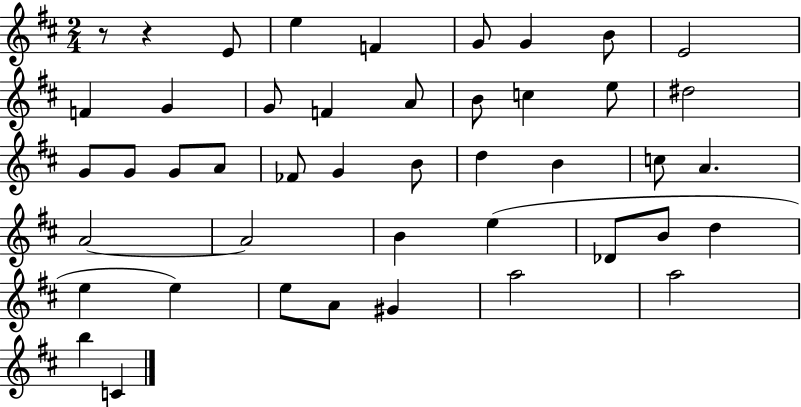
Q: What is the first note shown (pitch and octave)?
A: E4